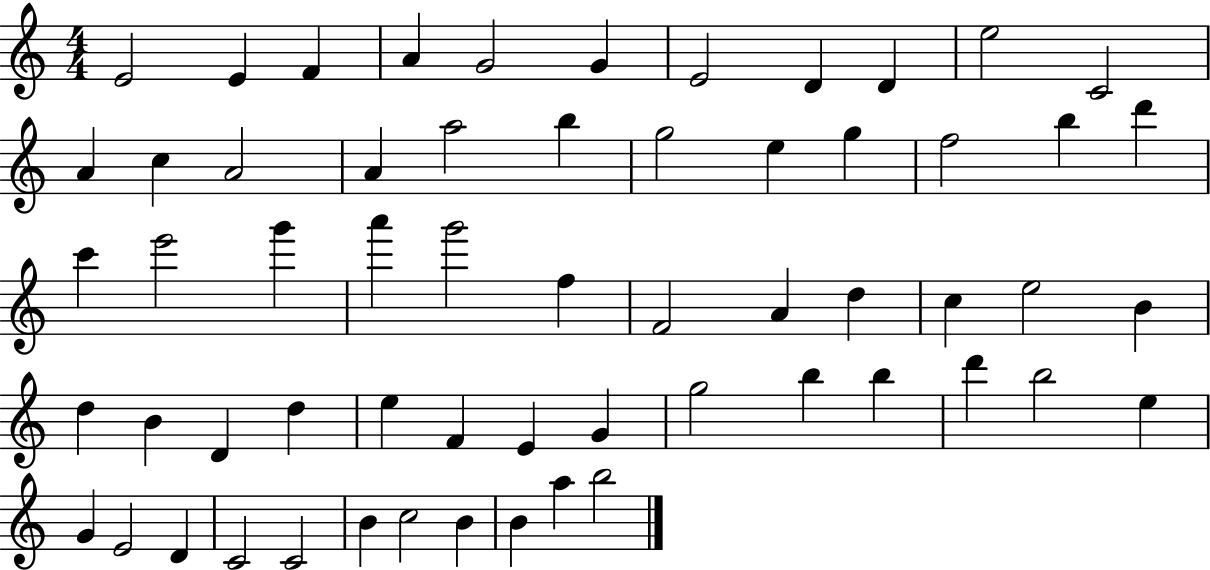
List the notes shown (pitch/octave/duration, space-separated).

E4/h E4/q F4/q A4/q G4/h G4/q E4/h D4/q D4/q E5/h C4/h A4/q C5/q A4/h A4/q A5/h B5/q G5/h E5/q G5/q F5/h B5/q D6/q C6/q E6/h G6/q A6/q G6/h F5/q F4/h A4/q D5/q C5/q E5/h B4/q D5/q B4/q D4/q D5/q E5/q F4/q E4/q G4/q G5/h B5/q B5/q D6/q B5/h E5/q G4/q E4/h D4/q C4/h C4/h B4/q C5/h B4/q B4/q A5/q B5/h